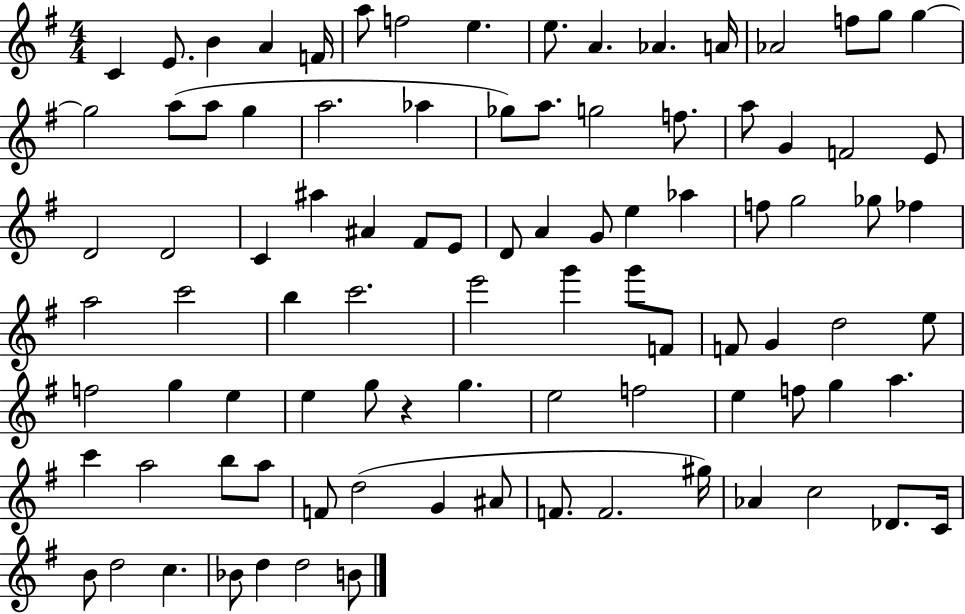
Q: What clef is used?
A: treble